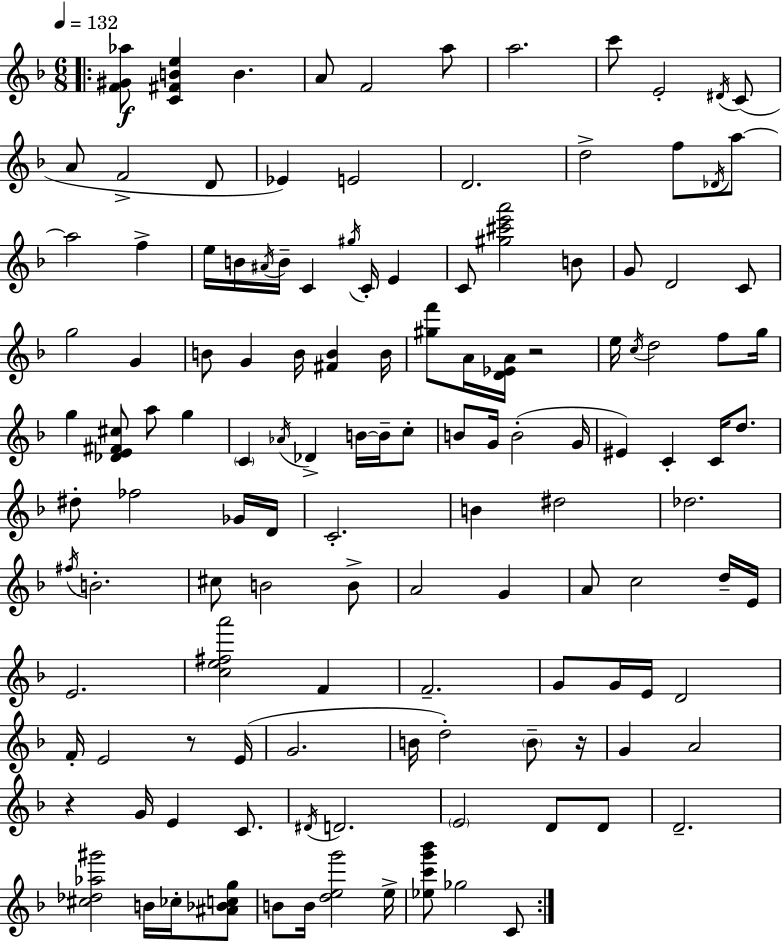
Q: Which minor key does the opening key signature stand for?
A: D minor